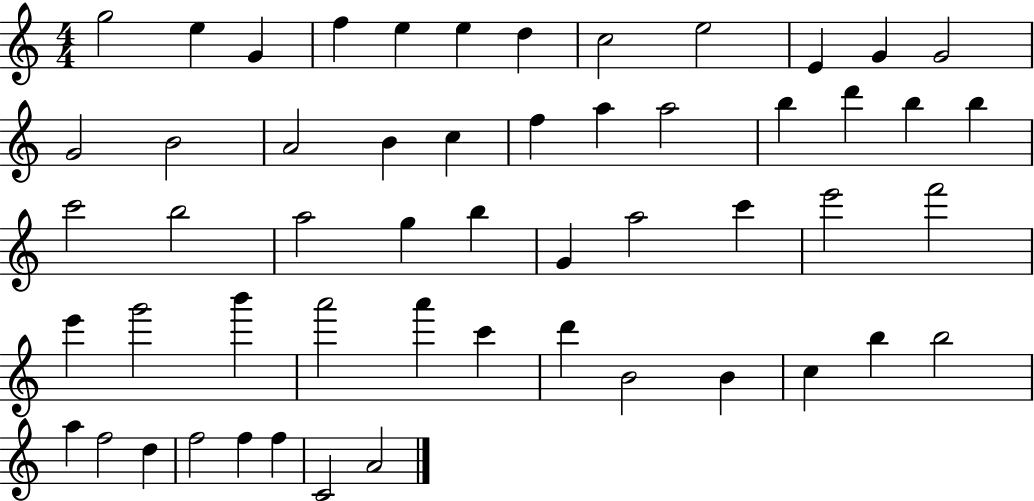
X:1
T:
M:4/4
L:1/8
K:C
g4 e2 G2 | f2 e2 e2 d2 | c4 e4 | E2 G2 G4 |
G4 B4 | A4 B2 c2 | f2 a2 a4 | b2 d'2 b2 b2 |
c'4 b4 | a4 g2 b2 | G2 a4 c'2 | e'4 f'4 |
e'2 g'4 b'2 | a'4 a'2 c'2 | d'2 B4 B2 | c2 b2 b4 |
a2 f4 d2 | f4 f2 f2 | C4 A4 |]